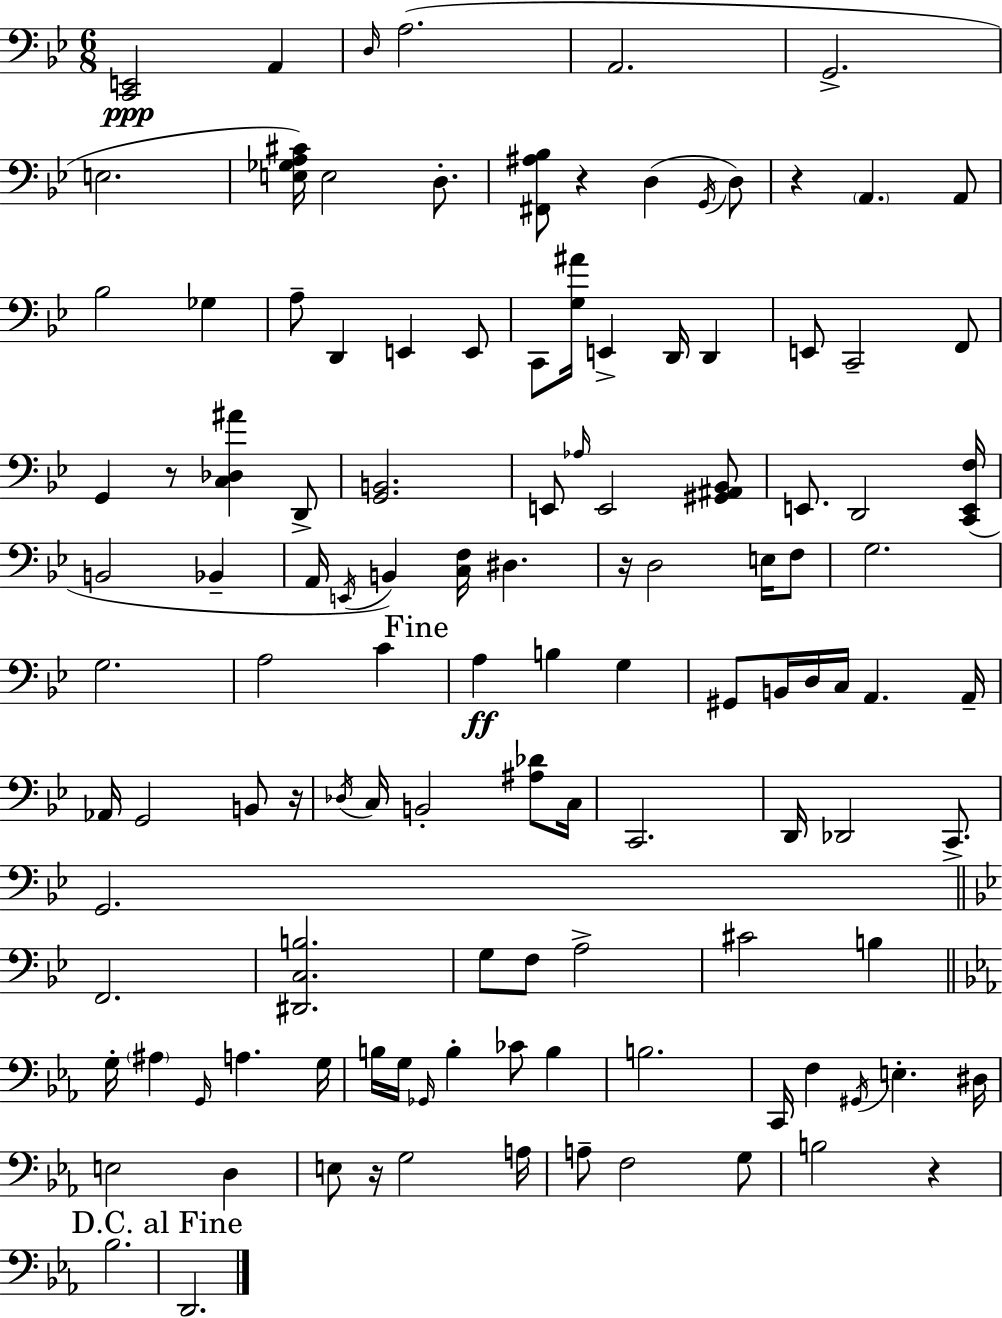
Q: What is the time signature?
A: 6/8